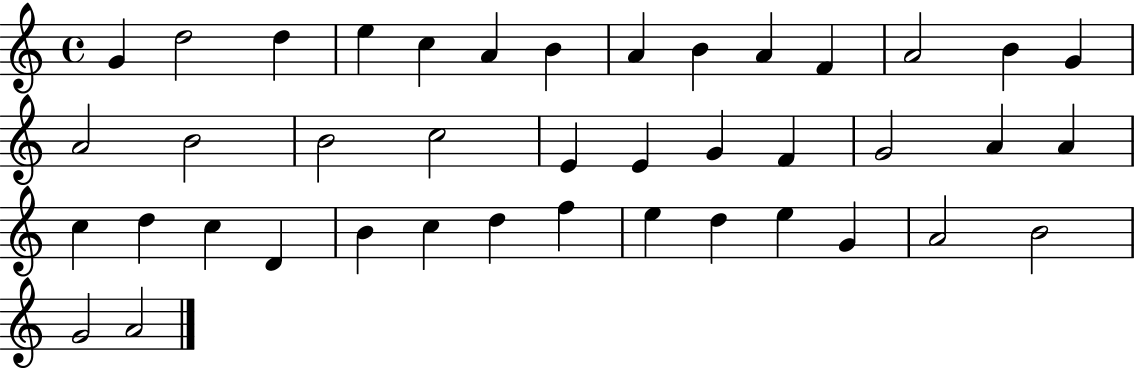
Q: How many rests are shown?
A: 0